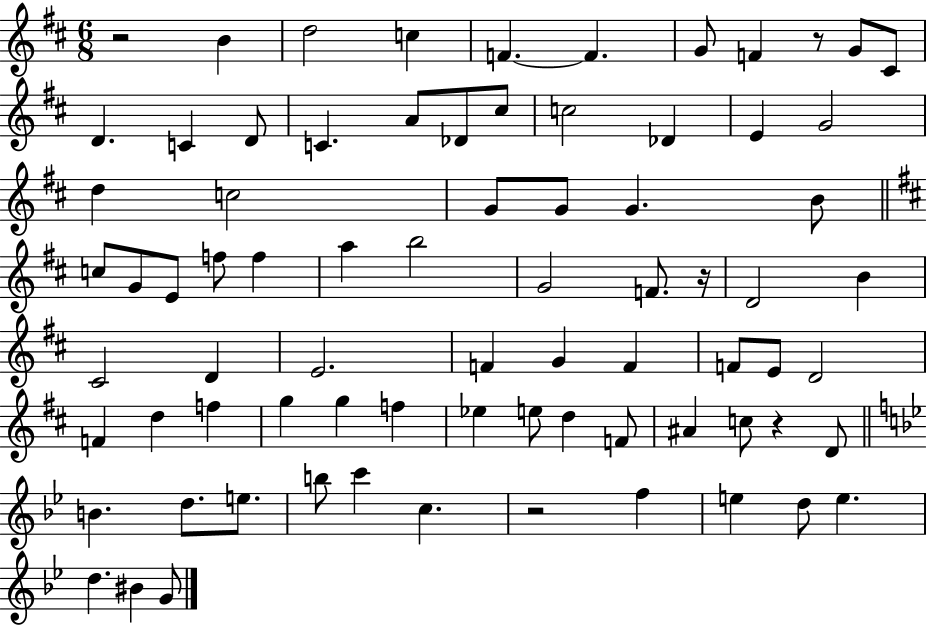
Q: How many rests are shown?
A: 5